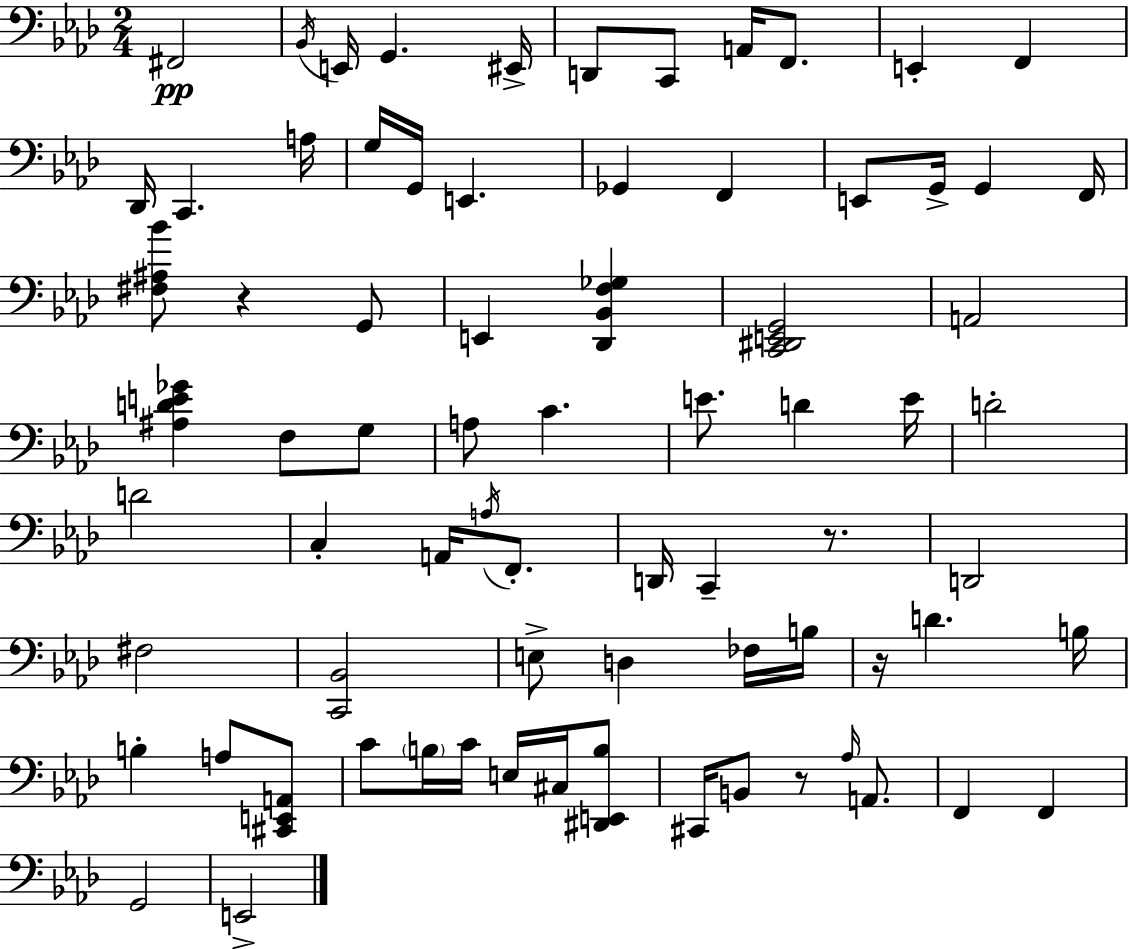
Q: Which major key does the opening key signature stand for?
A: Ab major